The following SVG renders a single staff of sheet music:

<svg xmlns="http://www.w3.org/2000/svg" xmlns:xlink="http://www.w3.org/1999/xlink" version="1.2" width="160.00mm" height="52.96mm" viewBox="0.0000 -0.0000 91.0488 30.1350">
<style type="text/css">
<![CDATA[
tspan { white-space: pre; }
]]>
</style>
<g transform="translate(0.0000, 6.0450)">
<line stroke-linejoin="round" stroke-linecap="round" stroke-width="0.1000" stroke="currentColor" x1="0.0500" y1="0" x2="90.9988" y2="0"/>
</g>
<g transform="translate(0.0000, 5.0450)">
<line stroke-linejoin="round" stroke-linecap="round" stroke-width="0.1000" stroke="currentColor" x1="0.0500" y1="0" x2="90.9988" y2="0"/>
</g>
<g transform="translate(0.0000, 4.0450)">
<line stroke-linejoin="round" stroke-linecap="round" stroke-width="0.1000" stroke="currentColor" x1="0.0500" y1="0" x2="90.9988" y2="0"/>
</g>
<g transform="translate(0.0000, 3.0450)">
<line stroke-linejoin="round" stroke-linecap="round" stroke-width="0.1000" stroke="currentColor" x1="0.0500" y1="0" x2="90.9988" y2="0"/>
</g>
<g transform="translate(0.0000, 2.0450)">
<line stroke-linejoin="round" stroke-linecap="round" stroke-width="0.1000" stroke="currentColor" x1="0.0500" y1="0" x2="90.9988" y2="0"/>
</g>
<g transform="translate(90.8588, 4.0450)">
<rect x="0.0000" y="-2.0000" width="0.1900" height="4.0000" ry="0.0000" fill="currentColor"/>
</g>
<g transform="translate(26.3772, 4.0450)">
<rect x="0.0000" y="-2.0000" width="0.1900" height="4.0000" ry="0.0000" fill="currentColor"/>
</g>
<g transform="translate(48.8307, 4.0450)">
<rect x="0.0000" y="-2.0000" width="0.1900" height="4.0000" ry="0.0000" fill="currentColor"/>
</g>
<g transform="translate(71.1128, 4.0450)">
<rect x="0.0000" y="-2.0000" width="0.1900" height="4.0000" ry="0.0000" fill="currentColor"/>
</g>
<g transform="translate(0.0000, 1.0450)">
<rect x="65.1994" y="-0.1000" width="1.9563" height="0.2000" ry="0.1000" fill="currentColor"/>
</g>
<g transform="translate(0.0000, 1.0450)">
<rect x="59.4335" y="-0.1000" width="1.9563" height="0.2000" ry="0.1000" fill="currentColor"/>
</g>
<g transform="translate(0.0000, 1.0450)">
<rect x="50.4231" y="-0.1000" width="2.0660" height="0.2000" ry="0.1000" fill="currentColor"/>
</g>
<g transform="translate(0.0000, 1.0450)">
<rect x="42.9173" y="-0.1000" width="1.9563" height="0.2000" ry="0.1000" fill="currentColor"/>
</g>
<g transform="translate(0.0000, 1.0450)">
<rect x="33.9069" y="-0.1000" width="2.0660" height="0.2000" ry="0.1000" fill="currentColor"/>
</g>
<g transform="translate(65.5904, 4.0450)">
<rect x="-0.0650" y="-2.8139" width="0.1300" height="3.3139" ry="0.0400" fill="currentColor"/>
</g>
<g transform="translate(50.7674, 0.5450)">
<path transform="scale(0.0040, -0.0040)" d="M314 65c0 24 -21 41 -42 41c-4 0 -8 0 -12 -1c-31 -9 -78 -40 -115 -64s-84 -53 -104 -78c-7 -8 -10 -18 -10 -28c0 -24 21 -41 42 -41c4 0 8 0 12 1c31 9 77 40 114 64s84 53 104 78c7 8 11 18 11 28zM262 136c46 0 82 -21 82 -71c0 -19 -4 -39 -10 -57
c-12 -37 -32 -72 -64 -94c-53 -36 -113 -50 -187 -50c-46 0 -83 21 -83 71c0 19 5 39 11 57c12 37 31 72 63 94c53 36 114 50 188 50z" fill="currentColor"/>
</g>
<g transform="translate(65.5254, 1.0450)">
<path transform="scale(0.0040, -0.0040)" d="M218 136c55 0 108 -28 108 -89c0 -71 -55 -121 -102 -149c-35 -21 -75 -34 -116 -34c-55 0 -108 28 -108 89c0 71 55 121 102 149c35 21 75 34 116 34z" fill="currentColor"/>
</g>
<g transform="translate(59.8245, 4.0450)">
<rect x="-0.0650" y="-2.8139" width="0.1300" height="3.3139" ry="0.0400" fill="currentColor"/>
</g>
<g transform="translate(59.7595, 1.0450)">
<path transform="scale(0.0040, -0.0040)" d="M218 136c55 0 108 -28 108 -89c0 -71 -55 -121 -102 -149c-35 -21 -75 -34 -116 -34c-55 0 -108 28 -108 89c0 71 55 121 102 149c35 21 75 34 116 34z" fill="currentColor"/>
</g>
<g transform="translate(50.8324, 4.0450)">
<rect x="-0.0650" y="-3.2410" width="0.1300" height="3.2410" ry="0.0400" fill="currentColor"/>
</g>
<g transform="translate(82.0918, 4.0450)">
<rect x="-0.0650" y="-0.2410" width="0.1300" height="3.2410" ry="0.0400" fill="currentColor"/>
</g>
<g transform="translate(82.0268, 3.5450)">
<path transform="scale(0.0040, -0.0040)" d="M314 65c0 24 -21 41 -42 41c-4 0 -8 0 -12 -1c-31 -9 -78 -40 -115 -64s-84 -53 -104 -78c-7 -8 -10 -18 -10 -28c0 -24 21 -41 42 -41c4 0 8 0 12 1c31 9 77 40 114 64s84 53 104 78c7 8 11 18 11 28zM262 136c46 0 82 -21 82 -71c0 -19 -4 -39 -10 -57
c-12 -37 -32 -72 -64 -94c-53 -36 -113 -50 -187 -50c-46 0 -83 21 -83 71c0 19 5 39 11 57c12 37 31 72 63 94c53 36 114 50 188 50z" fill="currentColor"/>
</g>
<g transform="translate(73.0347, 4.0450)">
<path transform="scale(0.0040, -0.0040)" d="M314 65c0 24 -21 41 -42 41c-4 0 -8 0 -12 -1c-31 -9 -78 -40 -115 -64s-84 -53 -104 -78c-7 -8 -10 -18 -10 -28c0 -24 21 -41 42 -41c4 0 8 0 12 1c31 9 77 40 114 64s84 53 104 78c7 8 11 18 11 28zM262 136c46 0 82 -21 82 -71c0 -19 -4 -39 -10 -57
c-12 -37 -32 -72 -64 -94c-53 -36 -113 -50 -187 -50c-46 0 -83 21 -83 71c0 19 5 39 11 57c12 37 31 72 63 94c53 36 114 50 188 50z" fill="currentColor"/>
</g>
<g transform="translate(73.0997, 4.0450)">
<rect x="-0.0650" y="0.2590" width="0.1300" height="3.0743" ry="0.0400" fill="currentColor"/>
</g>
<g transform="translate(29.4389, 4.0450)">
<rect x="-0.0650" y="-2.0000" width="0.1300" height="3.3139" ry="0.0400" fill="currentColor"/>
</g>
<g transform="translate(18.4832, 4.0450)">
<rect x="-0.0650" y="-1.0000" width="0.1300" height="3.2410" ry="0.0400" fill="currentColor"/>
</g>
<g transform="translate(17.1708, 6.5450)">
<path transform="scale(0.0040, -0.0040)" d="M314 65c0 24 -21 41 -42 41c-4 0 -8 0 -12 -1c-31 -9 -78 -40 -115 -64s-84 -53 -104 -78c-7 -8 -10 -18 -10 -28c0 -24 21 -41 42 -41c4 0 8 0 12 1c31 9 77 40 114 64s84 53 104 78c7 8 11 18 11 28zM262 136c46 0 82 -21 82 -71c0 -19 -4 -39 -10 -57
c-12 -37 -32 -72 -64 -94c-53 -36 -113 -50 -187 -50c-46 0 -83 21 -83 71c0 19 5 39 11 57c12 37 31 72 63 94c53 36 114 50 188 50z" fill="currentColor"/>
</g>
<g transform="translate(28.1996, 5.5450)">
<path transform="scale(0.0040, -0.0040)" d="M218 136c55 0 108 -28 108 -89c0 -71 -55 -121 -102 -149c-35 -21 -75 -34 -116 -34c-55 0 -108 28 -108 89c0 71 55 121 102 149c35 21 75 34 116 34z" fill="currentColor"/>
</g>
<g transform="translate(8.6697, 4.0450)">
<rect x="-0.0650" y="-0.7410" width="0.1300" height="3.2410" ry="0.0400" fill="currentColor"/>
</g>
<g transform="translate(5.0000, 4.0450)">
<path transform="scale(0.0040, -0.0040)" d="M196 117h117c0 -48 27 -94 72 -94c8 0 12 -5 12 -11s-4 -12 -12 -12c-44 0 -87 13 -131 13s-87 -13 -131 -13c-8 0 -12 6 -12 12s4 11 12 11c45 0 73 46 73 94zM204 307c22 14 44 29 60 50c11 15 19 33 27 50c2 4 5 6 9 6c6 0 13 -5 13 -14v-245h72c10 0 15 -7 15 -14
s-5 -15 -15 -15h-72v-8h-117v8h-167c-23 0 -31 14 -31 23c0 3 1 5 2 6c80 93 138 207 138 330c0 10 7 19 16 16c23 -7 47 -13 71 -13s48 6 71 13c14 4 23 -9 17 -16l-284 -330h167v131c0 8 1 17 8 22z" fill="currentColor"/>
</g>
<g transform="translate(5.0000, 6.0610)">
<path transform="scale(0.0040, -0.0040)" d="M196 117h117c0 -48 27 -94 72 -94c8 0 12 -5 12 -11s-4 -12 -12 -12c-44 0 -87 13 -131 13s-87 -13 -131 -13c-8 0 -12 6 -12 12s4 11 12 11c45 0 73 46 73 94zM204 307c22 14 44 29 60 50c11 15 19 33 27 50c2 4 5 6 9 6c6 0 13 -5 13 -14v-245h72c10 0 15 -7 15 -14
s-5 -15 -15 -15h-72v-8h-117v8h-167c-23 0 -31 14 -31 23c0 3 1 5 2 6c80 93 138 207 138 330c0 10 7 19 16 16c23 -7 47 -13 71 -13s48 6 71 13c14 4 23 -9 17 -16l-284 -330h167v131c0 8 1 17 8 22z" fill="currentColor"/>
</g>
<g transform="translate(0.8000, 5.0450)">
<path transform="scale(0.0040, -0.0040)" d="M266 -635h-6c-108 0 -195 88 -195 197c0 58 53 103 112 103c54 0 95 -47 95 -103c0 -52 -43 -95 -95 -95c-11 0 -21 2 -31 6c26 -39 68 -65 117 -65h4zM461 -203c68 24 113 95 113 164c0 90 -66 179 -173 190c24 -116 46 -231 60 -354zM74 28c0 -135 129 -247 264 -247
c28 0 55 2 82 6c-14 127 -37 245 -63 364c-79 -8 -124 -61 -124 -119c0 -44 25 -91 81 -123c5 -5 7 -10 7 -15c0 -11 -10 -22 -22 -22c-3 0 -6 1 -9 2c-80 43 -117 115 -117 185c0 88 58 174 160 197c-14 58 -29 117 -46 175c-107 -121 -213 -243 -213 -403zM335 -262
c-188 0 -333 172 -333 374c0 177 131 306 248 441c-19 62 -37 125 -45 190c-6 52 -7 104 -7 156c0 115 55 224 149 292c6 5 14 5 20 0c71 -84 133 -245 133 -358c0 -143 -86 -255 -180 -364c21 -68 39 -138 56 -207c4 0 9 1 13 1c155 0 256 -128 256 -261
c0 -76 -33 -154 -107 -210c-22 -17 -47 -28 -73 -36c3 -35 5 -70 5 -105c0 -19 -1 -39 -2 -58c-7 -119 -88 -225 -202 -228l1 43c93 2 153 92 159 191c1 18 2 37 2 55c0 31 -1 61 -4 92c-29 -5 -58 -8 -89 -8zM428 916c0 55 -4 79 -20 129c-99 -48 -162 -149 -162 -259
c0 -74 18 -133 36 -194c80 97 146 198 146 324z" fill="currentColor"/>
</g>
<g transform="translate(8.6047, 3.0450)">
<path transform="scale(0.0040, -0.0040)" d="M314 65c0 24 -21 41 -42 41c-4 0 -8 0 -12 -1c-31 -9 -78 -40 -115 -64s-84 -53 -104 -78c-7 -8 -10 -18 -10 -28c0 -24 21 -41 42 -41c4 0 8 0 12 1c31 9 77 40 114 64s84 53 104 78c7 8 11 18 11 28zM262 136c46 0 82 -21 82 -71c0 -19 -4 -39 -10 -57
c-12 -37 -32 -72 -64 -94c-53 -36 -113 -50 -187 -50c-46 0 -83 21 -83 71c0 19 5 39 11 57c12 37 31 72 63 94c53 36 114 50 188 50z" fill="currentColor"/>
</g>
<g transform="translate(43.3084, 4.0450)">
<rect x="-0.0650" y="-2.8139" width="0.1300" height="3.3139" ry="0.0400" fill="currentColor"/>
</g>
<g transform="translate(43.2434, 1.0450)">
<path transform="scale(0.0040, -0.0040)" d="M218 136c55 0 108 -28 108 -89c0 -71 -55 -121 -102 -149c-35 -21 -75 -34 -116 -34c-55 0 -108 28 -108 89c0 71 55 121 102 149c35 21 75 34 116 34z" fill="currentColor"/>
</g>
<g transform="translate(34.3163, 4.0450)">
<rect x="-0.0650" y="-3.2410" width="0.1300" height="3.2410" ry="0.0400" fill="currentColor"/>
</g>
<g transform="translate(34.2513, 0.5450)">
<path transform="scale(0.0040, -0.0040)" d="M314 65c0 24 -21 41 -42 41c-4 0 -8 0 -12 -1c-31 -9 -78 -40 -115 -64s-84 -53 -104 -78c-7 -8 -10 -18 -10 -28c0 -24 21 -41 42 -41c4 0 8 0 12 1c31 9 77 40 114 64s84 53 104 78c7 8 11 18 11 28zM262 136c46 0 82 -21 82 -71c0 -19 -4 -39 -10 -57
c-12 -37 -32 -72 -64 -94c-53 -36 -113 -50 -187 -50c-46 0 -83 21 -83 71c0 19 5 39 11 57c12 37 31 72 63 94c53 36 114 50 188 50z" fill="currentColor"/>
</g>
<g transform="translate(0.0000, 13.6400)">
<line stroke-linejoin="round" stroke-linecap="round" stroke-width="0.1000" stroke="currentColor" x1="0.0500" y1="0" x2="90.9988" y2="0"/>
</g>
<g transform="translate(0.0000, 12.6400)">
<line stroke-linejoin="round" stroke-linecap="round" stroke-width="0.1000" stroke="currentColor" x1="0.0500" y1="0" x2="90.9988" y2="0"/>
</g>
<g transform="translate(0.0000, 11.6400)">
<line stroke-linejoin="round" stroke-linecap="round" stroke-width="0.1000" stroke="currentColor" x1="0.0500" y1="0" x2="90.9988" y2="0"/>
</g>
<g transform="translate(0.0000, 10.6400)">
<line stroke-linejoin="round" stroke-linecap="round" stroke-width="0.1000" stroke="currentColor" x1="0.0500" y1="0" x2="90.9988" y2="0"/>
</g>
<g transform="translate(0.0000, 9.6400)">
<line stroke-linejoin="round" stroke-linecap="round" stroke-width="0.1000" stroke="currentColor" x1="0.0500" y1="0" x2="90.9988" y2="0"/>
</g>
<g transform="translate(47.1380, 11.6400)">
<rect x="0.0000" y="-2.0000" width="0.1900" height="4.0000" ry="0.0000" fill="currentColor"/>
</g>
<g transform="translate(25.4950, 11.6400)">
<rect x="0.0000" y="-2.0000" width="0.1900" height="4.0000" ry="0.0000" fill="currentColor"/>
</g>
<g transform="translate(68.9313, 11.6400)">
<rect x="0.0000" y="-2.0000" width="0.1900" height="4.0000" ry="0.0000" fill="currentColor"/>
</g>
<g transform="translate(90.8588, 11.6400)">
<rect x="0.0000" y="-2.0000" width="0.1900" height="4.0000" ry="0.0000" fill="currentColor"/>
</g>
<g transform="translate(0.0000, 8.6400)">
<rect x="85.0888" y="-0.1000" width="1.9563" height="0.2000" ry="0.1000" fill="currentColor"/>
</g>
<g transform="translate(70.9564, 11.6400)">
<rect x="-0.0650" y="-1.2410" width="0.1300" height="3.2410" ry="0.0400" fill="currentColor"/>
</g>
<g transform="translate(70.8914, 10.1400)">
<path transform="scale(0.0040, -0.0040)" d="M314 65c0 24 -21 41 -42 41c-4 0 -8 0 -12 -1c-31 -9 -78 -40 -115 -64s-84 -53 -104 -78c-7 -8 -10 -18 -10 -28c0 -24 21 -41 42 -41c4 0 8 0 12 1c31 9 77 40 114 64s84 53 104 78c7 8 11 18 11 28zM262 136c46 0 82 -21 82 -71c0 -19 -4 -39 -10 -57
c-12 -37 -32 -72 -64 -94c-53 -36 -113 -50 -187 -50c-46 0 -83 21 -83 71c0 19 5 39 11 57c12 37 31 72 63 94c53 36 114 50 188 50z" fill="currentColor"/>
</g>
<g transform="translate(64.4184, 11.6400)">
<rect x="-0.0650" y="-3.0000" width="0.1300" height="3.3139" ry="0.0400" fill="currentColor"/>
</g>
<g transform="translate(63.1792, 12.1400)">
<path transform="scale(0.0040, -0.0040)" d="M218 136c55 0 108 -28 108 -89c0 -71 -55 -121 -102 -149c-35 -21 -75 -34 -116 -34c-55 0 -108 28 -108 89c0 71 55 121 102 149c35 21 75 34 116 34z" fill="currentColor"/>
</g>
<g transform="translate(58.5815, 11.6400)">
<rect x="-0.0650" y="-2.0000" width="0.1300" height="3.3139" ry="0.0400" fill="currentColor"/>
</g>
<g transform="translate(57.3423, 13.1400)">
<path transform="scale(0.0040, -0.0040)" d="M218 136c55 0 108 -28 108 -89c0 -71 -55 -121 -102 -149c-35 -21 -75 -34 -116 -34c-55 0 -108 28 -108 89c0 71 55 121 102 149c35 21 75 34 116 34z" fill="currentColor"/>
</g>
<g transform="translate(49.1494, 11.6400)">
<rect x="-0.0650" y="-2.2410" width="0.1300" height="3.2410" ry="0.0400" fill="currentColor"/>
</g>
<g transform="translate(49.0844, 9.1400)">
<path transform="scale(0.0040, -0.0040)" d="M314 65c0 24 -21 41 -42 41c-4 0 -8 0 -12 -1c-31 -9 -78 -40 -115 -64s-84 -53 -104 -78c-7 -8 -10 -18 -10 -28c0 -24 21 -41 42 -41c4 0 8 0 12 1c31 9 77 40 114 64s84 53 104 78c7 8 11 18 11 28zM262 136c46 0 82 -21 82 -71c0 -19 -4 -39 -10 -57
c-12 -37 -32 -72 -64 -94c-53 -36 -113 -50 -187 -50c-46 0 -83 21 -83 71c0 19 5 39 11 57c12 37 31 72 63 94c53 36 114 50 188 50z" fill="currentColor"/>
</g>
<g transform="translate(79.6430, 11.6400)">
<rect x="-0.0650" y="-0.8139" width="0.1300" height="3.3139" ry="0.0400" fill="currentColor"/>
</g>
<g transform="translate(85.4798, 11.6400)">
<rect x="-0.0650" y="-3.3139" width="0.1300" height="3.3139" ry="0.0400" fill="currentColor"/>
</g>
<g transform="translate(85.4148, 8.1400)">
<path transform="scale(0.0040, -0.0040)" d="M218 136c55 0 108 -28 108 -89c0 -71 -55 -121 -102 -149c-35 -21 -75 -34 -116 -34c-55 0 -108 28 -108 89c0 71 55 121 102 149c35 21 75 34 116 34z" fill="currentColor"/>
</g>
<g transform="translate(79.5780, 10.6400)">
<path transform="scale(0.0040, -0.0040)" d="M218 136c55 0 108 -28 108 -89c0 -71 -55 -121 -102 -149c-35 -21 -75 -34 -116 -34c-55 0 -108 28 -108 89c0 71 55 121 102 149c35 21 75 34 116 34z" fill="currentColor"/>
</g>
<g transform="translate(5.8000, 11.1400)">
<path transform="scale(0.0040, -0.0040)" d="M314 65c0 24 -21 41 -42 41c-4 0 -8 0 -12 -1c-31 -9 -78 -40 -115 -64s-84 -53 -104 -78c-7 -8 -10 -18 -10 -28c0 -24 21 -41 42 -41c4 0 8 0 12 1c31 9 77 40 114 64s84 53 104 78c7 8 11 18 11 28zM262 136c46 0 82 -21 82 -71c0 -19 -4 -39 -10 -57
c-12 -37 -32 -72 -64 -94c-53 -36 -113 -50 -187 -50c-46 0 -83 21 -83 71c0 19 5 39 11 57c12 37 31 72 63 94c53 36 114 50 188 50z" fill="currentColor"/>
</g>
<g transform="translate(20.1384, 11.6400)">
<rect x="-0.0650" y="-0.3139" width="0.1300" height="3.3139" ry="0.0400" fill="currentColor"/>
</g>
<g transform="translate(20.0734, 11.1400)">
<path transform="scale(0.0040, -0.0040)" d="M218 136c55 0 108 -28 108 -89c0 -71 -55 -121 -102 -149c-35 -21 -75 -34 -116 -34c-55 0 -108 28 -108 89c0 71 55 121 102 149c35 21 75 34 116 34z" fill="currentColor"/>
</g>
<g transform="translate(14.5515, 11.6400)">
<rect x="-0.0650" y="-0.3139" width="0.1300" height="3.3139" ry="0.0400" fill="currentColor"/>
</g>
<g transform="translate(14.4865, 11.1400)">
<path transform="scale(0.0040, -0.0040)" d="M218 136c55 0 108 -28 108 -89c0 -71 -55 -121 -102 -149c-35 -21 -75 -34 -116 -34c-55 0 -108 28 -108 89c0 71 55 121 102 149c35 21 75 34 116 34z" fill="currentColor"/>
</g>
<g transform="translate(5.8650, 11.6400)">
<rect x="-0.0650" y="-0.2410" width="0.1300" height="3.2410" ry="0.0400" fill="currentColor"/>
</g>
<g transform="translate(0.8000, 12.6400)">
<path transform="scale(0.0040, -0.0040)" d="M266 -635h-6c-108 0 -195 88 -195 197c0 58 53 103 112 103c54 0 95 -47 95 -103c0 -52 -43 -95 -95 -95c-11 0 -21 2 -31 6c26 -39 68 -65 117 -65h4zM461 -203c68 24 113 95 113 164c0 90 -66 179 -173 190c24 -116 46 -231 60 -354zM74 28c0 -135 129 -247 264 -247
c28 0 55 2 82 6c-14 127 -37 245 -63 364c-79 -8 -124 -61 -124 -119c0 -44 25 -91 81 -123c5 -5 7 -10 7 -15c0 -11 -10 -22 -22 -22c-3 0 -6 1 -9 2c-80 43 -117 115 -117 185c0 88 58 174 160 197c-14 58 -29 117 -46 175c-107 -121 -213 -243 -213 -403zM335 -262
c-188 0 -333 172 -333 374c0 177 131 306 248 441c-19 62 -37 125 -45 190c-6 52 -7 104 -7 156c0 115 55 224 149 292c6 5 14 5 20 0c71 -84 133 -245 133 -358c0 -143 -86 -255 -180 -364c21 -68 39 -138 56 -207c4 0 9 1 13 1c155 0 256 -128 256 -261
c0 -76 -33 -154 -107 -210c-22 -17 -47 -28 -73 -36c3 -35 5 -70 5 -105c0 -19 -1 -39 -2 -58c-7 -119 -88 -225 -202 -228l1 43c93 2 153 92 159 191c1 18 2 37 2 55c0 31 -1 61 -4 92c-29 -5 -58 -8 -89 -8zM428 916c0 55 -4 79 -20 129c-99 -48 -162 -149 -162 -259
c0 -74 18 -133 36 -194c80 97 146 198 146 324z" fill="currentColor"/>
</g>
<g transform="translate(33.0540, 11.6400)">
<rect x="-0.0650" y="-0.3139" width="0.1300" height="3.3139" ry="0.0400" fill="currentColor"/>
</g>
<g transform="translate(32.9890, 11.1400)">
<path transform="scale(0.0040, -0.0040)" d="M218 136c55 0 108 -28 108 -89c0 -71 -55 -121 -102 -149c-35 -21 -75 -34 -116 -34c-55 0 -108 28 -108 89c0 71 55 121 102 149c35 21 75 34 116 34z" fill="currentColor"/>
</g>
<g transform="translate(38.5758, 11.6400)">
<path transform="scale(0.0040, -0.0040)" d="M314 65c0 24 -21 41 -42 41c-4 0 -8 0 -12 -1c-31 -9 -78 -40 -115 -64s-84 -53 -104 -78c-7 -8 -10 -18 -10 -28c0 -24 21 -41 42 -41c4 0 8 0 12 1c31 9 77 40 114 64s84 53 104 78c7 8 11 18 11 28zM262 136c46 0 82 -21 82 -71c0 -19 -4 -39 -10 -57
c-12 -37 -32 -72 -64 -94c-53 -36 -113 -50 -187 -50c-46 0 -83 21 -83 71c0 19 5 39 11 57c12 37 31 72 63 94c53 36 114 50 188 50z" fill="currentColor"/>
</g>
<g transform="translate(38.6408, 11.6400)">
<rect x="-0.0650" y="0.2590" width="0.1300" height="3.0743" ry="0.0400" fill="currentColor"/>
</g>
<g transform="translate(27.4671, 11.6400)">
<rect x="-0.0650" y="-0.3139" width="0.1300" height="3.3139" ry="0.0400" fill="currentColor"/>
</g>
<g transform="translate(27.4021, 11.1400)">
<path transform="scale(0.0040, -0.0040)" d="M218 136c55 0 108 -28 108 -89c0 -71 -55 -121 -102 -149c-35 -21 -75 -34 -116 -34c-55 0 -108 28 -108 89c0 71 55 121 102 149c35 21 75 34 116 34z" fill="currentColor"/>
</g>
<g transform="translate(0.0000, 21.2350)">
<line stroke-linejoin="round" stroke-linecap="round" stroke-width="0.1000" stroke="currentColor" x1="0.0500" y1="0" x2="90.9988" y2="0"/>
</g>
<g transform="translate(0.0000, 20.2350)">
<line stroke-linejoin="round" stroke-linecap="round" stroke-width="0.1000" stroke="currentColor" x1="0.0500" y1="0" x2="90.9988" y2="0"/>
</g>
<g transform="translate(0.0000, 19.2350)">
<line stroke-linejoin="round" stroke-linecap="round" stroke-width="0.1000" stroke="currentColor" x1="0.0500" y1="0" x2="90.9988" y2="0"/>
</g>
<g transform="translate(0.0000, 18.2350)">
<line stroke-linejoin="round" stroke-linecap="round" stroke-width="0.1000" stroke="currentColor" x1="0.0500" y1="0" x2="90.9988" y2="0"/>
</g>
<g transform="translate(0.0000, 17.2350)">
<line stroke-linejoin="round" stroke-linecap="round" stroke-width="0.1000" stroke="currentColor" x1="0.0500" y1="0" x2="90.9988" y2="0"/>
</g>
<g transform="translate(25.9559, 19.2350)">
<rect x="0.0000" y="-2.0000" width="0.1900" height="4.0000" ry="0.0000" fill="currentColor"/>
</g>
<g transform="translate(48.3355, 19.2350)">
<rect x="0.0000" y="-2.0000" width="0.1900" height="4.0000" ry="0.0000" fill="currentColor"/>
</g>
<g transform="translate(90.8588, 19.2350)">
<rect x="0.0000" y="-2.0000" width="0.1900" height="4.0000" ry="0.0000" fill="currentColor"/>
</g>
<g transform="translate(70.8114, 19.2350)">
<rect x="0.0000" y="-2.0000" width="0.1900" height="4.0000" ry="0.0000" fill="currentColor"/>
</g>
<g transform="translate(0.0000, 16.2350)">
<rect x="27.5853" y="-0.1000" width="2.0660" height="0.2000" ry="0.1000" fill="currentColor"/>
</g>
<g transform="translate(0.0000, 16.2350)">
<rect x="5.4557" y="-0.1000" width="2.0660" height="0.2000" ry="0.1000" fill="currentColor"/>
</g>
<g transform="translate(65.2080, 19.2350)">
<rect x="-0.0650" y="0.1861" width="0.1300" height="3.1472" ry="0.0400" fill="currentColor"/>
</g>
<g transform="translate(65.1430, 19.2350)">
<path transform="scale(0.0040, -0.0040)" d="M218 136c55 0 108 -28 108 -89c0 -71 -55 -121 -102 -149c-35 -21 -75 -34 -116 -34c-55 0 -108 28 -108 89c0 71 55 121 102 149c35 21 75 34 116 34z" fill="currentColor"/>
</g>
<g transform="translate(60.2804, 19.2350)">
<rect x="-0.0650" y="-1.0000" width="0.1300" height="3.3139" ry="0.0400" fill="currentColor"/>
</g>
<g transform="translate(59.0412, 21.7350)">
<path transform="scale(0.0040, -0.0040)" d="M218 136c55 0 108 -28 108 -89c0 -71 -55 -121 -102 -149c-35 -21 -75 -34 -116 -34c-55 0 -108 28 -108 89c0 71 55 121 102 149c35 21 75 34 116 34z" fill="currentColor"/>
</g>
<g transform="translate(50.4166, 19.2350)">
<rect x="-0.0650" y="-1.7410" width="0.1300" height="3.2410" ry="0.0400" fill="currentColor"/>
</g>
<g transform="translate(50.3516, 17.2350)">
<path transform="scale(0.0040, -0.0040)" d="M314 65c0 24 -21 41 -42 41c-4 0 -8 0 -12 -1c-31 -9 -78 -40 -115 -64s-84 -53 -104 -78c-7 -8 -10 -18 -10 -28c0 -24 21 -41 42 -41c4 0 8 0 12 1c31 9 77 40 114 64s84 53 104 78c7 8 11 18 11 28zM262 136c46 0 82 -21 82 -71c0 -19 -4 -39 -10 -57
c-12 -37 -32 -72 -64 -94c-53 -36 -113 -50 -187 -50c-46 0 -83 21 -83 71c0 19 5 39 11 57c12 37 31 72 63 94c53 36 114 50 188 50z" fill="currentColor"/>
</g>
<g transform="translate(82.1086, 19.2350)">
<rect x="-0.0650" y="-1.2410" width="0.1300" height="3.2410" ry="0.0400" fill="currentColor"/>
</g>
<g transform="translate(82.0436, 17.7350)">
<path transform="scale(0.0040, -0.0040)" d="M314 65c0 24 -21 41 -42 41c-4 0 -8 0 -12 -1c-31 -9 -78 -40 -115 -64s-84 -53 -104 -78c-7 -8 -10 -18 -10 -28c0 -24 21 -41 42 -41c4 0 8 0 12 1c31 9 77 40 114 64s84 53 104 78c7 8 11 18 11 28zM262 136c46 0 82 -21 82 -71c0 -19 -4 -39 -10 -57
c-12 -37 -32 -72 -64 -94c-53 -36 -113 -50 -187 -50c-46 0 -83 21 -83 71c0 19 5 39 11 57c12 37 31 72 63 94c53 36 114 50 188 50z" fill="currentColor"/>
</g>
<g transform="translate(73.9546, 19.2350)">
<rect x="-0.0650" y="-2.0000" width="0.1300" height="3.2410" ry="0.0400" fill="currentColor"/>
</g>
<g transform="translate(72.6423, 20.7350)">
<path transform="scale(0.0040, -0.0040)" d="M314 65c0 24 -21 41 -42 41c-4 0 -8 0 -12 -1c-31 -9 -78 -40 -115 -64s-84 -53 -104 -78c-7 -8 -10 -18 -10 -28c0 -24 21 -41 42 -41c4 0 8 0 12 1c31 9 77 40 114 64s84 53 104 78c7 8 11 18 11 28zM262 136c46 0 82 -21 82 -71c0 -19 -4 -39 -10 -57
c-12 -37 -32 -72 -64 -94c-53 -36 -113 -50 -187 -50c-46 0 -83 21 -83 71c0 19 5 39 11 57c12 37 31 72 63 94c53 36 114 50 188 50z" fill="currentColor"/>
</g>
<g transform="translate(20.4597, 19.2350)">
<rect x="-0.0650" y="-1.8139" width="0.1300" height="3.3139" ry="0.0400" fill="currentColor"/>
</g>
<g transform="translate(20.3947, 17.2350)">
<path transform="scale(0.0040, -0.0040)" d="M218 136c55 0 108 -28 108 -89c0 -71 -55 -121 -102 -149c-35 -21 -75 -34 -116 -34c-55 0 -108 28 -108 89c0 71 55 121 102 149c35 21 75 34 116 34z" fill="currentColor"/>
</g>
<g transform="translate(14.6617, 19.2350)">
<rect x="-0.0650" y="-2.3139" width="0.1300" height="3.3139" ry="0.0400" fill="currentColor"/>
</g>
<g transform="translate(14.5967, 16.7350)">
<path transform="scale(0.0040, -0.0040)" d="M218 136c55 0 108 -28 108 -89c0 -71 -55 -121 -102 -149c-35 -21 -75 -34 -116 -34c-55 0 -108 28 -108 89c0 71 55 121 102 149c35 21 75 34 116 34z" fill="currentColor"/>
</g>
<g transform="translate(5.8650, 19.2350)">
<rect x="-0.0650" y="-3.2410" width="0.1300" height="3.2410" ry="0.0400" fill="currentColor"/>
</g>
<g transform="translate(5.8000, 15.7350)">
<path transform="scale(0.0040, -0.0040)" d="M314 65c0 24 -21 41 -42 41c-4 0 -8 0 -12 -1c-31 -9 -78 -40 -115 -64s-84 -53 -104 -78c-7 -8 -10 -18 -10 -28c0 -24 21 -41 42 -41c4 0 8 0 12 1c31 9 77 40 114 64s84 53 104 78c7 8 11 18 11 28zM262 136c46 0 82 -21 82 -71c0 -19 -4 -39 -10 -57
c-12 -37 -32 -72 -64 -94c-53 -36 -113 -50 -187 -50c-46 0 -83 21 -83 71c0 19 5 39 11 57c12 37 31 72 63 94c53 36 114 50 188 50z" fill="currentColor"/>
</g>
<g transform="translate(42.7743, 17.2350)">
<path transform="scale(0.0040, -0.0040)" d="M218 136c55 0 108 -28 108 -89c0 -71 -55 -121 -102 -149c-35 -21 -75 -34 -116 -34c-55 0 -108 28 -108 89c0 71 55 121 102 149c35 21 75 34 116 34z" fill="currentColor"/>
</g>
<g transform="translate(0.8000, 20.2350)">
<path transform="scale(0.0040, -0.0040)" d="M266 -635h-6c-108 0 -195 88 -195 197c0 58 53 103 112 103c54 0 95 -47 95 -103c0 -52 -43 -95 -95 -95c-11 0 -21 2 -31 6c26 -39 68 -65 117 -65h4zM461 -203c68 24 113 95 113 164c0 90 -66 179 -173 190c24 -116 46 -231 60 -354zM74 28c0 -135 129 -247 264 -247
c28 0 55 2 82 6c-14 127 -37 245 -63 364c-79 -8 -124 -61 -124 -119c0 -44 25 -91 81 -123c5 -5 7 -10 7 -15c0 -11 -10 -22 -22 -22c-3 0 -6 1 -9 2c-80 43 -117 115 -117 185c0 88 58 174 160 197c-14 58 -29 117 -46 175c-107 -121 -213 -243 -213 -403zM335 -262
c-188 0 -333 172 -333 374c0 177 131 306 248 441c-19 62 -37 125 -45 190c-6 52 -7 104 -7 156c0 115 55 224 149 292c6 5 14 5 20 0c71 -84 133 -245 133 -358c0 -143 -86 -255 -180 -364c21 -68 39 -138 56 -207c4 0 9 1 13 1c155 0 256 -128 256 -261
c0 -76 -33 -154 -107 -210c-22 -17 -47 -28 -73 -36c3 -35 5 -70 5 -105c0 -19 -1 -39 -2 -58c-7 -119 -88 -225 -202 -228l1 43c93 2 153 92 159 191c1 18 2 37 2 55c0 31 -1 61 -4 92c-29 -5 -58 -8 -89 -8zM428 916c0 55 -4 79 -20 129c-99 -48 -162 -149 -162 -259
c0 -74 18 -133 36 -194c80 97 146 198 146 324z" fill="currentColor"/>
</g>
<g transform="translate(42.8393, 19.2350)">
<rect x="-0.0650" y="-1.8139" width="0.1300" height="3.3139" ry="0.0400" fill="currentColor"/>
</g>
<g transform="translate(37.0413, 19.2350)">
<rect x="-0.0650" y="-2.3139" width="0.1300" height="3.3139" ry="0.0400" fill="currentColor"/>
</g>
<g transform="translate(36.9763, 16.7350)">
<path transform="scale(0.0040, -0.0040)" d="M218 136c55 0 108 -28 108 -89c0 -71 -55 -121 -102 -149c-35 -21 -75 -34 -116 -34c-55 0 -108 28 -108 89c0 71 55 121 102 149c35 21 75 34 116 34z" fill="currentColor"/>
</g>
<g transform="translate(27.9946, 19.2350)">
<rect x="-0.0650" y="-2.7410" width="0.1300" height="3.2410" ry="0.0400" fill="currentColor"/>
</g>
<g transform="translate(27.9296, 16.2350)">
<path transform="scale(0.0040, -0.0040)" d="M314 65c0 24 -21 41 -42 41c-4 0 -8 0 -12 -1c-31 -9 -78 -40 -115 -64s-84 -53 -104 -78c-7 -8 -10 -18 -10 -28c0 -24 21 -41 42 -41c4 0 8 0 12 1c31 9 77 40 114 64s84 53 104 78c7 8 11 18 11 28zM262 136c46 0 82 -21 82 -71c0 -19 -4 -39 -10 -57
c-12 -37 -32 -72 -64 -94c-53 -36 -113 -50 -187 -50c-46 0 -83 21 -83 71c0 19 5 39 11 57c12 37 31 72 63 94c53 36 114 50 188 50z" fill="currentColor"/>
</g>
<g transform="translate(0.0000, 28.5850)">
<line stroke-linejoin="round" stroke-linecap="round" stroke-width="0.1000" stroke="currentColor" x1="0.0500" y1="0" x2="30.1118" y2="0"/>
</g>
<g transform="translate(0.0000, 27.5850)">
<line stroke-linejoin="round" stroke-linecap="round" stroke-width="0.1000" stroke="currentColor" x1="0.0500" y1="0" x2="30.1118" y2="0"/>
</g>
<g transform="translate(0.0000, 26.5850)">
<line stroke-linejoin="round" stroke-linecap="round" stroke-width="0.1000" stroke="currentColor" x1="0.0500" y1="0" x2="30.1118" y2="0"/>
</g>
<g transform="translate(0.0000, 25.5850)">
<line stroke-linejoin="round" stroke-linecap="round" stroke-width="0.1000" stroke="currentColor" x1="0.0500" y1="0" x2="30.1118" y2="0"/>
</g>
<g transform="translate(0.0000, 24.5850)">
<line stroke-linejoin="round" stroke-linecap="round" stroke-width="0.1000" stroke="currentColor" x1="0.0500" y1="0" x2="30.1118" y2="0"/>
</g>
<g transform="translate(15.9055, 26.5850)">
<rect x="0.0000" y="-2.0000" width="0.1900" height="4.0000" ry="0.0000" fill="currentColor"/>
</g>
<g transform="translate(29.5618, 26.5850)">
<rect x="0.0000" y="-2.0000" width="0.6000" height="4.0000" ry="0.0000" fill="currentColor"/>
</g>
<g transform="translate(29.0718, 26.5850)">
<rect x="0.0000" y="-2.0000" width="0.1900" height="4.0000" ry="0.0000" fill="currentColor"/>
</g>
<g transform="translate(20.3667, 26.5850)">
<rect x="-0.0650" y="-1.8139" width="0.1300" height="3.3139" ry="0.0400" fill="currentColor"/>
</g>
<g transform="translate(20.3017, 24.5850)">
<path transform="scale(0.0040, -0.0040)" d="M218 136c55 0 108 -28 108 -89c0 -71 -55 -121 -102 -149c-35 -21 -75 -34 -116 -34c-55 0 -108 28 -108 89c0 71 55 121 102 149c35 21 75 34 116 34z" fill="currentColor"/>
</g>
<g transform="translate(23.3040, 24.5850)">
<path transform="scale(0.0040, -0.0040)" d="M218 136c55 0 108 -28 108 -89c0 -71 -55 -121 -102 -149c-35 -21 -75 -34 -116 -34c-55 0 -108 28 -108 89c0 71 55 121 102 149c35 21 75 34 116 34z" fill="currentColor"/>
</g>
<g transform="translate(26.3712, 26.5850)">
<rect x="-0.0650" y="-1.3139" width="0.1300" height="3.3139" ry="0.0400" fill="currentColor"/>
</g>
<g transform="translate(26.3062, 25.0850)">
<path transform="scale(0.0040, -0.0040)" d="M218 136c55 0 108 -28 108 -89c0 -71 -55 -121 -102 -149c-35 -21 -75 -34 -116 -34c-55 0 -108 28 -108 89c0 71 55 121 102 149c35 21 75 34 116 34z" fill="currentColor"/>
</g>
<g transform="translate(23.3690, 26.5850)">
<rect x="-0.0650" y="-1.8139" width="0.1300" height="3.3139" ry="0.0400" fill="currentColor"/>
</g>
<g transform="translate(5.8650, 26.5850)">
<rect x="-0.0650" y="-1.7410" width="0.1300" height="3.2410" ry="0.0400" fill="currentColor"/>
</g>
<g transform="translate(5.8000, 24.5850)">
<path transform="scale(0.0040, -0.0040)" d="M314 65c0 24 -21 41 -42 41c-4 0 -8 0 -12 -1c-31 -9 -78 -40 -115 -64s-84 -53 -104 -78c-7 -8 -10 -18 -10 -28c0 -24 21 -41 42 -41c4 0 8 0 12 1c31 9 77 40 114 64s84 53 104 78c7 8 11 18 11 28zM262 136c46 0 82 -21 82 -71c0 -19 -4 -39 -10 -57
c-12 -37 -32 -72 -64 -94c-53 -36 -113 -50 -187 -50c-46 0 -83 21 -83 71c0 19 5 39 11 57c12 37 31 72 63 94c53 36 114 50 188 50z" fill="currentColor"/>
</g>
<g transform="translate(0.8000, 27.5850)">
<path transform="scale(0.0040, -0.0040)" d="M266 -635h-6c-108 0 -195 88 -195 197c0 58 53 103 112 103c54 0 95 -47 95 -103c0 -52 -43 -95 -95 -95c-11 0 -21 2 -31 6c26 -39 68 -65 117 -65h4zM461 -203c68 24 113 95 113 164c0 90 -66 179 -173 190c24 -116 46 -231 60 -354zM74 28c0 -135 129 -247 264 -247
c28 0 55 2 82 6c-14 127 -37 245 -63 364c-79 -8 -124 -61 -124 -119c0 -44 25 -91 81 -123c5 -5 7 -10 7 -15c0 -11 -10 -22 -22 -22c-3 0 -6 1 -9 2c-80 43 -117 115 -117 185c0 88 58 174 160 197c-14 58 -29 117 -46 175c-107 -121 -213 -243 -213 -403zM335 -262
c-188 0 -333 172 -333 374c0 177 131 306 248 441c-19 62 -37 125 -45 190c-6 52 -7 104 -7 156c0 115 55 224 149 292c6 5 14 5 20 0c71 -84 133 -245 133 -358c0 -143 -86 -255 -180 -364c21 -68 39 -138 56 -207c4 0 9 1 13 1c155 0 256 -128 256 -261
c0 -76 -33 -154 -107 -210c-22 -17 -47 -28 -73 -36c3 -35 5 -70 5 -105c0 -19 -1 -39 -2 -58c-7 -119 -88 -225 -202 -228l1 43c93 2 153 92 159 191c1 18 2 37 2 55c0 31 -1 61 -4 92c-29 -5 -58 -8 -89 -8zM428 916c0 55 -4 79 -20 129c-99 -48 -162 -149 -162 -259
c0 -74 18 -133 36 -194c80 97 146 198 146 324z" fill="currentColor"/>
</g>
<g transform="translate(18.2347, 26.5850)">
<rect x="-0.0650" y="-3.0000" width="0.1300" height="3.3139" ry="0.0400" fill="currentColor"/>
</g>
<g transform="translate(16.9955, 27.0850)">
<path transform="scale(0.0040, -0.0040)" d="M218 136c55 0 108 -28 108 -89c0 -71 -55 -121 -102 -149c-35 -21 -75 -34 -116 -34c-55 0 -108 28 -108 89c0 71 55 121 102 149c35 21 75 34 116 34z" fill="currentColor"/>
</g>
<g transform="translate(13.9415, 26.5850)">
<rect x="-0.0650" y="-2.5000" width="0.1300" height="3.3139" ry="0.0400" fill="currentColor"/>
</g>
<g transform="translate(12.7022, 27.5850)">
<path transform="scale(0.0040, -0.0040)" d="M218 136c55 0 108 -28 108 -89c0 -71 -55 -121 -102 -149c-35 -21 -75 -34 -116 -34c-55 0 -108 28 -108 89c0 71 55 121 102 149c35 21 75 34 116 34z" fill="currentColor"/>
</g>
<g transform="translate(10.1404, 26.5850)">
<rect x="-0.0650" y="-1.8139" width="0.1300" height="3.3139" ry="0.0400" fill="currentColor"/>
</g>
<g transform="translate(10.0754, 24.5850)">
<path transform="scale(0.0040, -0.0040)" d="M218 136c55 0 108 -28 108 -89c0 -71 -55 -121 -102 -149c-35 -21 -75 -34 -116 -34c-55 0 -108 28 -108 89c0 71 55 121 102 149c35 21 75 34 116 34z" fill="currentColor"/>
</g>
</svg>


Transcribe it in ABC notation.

X:1
T:
M:4/4
L:1/8
K:C
d4 D4 | F2 b4 a2 | b4 a2 a2 | B4 c4 |
c4 c2 c2 | c2 c2 B4 | g4 F2 A2 | e4 d2 b2 |
b4 g2 f2 | a4 g2 f2 | f4 D2 B2 | F4 e4 |
f4 f2 G2 | A2 f2 f2 e2 |]